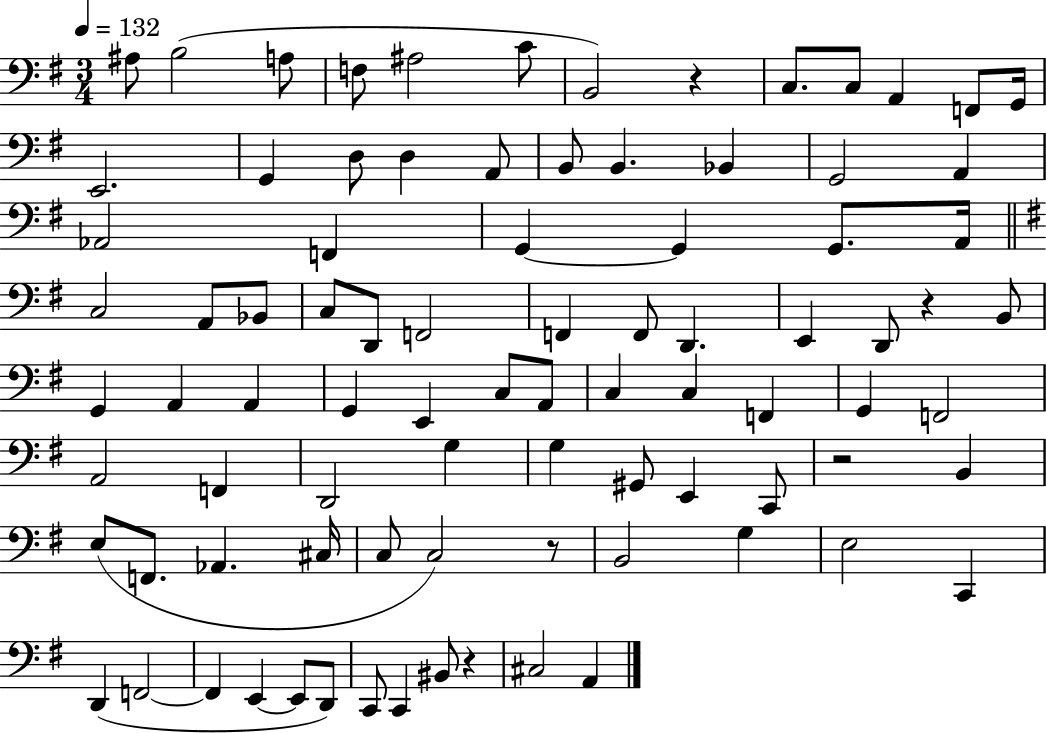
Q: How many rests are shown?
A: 5